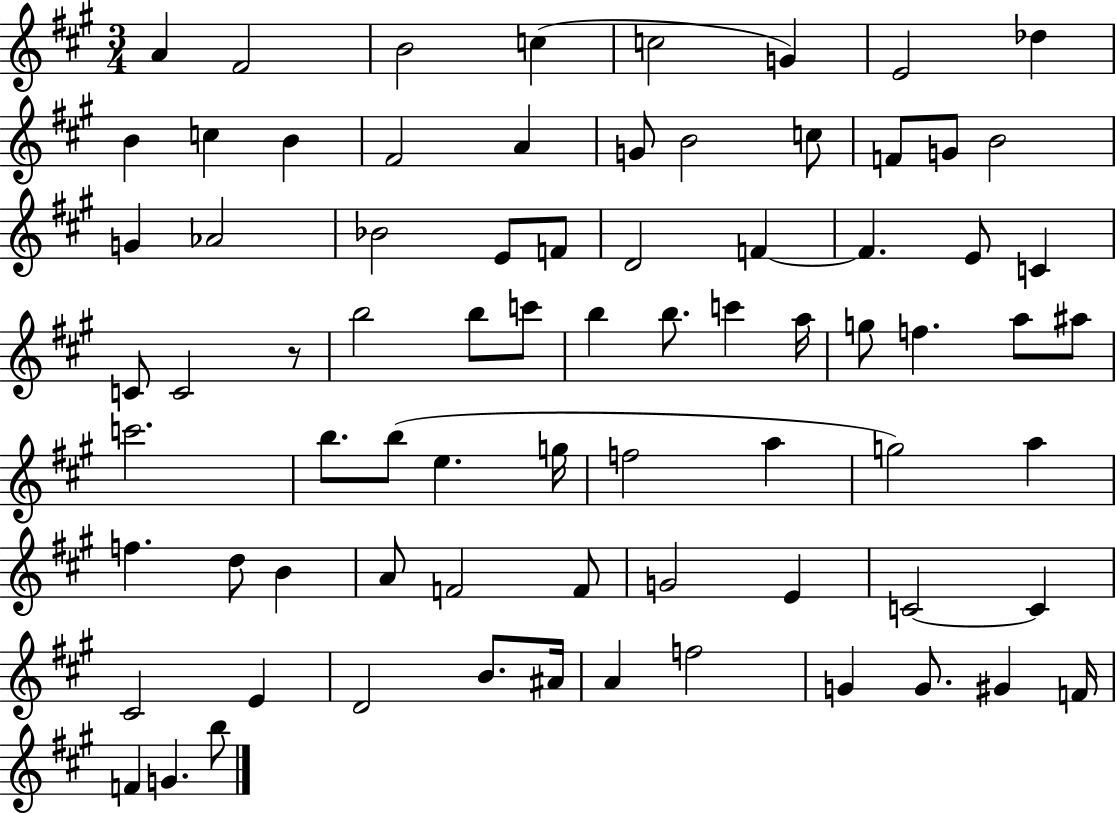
A4/q F#4/h B4/h C5/q C5/h G4/q E4/h Db5/q B4/q C5/q B4/q F#4/h A4/q G4/e B4/h C5/e F4/e G4/e B4/h G4/q Ab4/h Bb4/h E4/e F4/e D4/h F4/q F4/q. E4/e C4/q C4/e C4/h R/e B5/h B5/e C6/e B5/q B5/e. C6/q A5/s G5/e F5/q. A5/e A#5/e C6/h. B5/e. B5/e E5/q. G5/s F5/h A5/q G5/h A5/q F5/q. D5/e B4/q A4/e F4/h F4/e G4/h E4/q C4/h C4/q C#4/h E4/q D4/h B4/e. A#4/s A4/q F5/h G4/q G4/e. G#4/q F4/s F4/q G4/q. B5/e